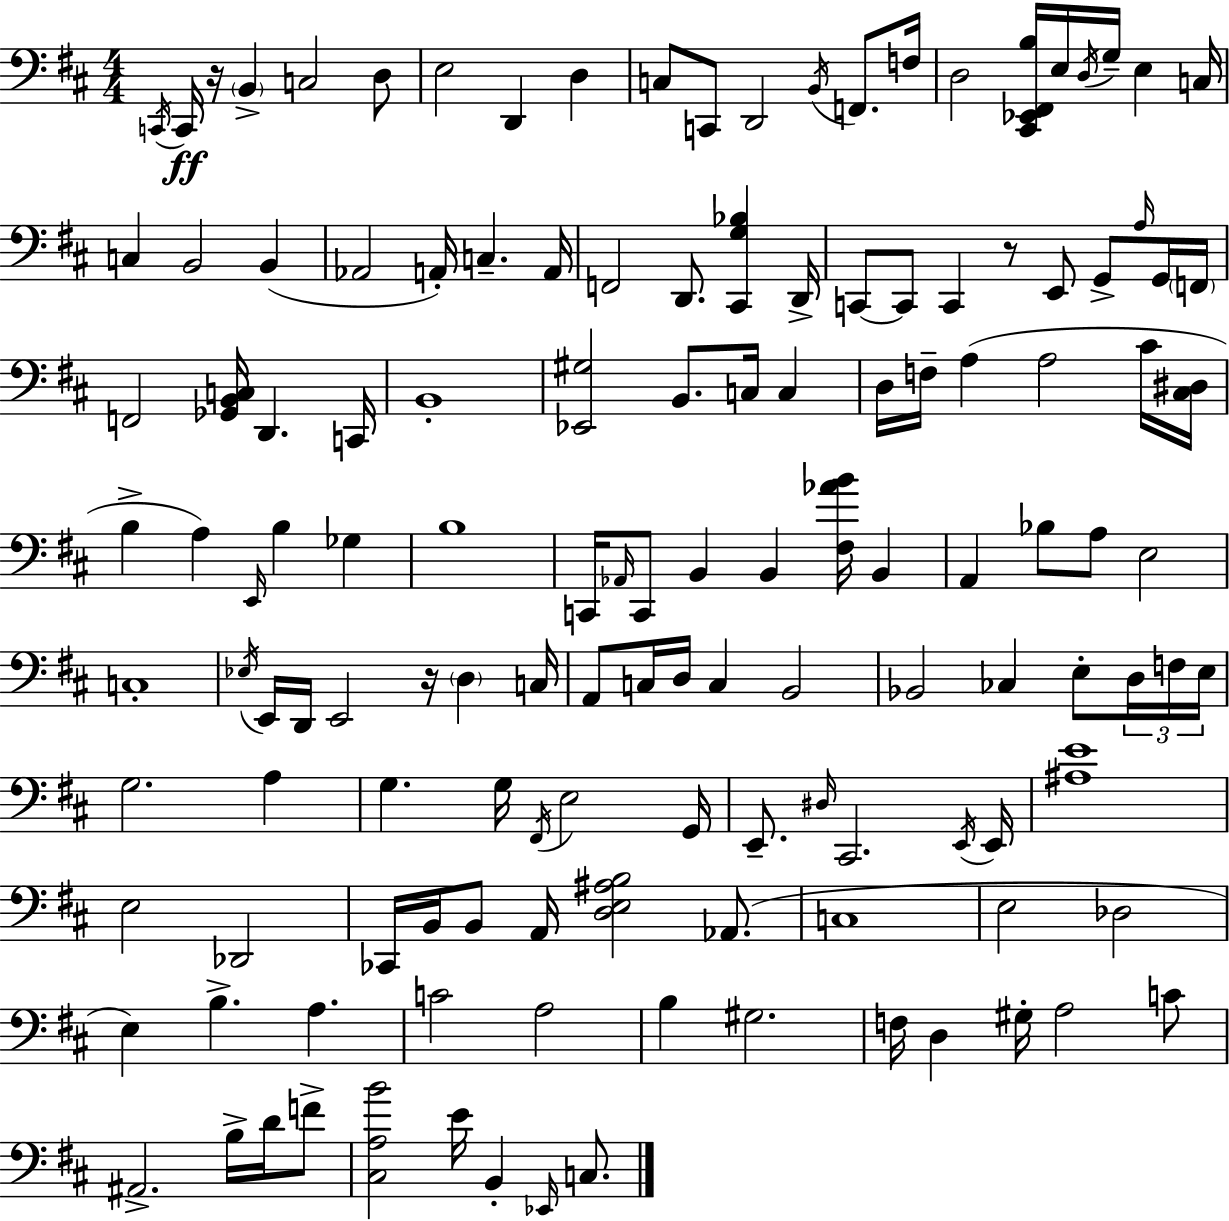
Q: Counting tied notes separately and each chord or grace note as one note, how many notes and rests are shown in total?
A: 138